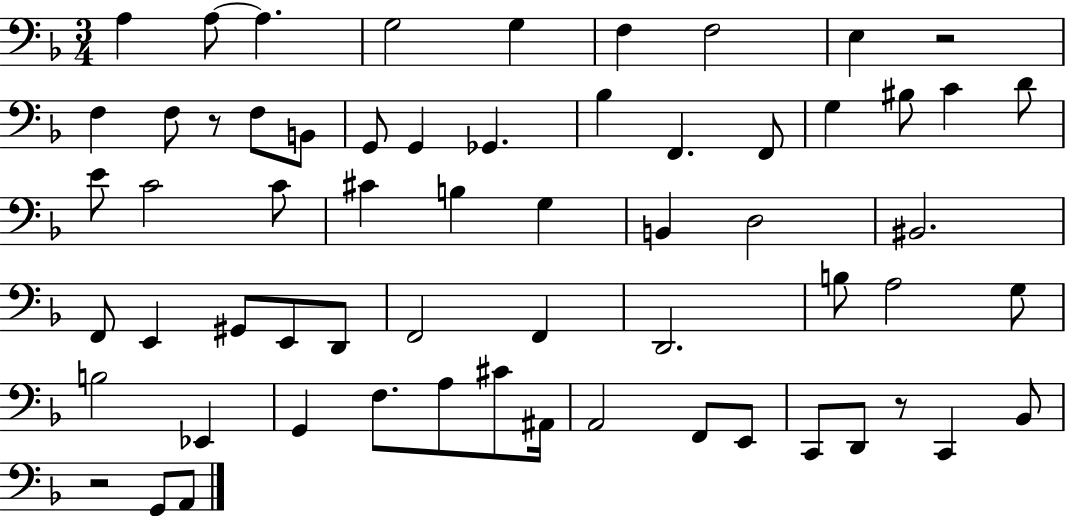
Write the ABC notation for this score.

X:1
T:
M:3/4
L:1/8
K:F clef=bass
A,2 A,- A,3 | G,4 G,2 | F,2 F,4 | E,2 z4 |
F,2 F, z F, =B,, | G,, G,,2 _G,,3 | B,2 F,,3 F,, | G,2 ^B, C2 D |
E C4 C | ^C2 =B,2 G,2 | =B,,2 D,4 | ^B,,6 |
F,, E,,2 ^G,, E,, D,, | F,,4 F,,2 | D,,6 | =B, A,4 G, |
=B,4 _E,,2 | G,,2 F,3/2 A, ^C ^A,,/2 | A,,4 F,, E,, | C,, D,, z C,,2 B,, |
z4 G,, A,, |]